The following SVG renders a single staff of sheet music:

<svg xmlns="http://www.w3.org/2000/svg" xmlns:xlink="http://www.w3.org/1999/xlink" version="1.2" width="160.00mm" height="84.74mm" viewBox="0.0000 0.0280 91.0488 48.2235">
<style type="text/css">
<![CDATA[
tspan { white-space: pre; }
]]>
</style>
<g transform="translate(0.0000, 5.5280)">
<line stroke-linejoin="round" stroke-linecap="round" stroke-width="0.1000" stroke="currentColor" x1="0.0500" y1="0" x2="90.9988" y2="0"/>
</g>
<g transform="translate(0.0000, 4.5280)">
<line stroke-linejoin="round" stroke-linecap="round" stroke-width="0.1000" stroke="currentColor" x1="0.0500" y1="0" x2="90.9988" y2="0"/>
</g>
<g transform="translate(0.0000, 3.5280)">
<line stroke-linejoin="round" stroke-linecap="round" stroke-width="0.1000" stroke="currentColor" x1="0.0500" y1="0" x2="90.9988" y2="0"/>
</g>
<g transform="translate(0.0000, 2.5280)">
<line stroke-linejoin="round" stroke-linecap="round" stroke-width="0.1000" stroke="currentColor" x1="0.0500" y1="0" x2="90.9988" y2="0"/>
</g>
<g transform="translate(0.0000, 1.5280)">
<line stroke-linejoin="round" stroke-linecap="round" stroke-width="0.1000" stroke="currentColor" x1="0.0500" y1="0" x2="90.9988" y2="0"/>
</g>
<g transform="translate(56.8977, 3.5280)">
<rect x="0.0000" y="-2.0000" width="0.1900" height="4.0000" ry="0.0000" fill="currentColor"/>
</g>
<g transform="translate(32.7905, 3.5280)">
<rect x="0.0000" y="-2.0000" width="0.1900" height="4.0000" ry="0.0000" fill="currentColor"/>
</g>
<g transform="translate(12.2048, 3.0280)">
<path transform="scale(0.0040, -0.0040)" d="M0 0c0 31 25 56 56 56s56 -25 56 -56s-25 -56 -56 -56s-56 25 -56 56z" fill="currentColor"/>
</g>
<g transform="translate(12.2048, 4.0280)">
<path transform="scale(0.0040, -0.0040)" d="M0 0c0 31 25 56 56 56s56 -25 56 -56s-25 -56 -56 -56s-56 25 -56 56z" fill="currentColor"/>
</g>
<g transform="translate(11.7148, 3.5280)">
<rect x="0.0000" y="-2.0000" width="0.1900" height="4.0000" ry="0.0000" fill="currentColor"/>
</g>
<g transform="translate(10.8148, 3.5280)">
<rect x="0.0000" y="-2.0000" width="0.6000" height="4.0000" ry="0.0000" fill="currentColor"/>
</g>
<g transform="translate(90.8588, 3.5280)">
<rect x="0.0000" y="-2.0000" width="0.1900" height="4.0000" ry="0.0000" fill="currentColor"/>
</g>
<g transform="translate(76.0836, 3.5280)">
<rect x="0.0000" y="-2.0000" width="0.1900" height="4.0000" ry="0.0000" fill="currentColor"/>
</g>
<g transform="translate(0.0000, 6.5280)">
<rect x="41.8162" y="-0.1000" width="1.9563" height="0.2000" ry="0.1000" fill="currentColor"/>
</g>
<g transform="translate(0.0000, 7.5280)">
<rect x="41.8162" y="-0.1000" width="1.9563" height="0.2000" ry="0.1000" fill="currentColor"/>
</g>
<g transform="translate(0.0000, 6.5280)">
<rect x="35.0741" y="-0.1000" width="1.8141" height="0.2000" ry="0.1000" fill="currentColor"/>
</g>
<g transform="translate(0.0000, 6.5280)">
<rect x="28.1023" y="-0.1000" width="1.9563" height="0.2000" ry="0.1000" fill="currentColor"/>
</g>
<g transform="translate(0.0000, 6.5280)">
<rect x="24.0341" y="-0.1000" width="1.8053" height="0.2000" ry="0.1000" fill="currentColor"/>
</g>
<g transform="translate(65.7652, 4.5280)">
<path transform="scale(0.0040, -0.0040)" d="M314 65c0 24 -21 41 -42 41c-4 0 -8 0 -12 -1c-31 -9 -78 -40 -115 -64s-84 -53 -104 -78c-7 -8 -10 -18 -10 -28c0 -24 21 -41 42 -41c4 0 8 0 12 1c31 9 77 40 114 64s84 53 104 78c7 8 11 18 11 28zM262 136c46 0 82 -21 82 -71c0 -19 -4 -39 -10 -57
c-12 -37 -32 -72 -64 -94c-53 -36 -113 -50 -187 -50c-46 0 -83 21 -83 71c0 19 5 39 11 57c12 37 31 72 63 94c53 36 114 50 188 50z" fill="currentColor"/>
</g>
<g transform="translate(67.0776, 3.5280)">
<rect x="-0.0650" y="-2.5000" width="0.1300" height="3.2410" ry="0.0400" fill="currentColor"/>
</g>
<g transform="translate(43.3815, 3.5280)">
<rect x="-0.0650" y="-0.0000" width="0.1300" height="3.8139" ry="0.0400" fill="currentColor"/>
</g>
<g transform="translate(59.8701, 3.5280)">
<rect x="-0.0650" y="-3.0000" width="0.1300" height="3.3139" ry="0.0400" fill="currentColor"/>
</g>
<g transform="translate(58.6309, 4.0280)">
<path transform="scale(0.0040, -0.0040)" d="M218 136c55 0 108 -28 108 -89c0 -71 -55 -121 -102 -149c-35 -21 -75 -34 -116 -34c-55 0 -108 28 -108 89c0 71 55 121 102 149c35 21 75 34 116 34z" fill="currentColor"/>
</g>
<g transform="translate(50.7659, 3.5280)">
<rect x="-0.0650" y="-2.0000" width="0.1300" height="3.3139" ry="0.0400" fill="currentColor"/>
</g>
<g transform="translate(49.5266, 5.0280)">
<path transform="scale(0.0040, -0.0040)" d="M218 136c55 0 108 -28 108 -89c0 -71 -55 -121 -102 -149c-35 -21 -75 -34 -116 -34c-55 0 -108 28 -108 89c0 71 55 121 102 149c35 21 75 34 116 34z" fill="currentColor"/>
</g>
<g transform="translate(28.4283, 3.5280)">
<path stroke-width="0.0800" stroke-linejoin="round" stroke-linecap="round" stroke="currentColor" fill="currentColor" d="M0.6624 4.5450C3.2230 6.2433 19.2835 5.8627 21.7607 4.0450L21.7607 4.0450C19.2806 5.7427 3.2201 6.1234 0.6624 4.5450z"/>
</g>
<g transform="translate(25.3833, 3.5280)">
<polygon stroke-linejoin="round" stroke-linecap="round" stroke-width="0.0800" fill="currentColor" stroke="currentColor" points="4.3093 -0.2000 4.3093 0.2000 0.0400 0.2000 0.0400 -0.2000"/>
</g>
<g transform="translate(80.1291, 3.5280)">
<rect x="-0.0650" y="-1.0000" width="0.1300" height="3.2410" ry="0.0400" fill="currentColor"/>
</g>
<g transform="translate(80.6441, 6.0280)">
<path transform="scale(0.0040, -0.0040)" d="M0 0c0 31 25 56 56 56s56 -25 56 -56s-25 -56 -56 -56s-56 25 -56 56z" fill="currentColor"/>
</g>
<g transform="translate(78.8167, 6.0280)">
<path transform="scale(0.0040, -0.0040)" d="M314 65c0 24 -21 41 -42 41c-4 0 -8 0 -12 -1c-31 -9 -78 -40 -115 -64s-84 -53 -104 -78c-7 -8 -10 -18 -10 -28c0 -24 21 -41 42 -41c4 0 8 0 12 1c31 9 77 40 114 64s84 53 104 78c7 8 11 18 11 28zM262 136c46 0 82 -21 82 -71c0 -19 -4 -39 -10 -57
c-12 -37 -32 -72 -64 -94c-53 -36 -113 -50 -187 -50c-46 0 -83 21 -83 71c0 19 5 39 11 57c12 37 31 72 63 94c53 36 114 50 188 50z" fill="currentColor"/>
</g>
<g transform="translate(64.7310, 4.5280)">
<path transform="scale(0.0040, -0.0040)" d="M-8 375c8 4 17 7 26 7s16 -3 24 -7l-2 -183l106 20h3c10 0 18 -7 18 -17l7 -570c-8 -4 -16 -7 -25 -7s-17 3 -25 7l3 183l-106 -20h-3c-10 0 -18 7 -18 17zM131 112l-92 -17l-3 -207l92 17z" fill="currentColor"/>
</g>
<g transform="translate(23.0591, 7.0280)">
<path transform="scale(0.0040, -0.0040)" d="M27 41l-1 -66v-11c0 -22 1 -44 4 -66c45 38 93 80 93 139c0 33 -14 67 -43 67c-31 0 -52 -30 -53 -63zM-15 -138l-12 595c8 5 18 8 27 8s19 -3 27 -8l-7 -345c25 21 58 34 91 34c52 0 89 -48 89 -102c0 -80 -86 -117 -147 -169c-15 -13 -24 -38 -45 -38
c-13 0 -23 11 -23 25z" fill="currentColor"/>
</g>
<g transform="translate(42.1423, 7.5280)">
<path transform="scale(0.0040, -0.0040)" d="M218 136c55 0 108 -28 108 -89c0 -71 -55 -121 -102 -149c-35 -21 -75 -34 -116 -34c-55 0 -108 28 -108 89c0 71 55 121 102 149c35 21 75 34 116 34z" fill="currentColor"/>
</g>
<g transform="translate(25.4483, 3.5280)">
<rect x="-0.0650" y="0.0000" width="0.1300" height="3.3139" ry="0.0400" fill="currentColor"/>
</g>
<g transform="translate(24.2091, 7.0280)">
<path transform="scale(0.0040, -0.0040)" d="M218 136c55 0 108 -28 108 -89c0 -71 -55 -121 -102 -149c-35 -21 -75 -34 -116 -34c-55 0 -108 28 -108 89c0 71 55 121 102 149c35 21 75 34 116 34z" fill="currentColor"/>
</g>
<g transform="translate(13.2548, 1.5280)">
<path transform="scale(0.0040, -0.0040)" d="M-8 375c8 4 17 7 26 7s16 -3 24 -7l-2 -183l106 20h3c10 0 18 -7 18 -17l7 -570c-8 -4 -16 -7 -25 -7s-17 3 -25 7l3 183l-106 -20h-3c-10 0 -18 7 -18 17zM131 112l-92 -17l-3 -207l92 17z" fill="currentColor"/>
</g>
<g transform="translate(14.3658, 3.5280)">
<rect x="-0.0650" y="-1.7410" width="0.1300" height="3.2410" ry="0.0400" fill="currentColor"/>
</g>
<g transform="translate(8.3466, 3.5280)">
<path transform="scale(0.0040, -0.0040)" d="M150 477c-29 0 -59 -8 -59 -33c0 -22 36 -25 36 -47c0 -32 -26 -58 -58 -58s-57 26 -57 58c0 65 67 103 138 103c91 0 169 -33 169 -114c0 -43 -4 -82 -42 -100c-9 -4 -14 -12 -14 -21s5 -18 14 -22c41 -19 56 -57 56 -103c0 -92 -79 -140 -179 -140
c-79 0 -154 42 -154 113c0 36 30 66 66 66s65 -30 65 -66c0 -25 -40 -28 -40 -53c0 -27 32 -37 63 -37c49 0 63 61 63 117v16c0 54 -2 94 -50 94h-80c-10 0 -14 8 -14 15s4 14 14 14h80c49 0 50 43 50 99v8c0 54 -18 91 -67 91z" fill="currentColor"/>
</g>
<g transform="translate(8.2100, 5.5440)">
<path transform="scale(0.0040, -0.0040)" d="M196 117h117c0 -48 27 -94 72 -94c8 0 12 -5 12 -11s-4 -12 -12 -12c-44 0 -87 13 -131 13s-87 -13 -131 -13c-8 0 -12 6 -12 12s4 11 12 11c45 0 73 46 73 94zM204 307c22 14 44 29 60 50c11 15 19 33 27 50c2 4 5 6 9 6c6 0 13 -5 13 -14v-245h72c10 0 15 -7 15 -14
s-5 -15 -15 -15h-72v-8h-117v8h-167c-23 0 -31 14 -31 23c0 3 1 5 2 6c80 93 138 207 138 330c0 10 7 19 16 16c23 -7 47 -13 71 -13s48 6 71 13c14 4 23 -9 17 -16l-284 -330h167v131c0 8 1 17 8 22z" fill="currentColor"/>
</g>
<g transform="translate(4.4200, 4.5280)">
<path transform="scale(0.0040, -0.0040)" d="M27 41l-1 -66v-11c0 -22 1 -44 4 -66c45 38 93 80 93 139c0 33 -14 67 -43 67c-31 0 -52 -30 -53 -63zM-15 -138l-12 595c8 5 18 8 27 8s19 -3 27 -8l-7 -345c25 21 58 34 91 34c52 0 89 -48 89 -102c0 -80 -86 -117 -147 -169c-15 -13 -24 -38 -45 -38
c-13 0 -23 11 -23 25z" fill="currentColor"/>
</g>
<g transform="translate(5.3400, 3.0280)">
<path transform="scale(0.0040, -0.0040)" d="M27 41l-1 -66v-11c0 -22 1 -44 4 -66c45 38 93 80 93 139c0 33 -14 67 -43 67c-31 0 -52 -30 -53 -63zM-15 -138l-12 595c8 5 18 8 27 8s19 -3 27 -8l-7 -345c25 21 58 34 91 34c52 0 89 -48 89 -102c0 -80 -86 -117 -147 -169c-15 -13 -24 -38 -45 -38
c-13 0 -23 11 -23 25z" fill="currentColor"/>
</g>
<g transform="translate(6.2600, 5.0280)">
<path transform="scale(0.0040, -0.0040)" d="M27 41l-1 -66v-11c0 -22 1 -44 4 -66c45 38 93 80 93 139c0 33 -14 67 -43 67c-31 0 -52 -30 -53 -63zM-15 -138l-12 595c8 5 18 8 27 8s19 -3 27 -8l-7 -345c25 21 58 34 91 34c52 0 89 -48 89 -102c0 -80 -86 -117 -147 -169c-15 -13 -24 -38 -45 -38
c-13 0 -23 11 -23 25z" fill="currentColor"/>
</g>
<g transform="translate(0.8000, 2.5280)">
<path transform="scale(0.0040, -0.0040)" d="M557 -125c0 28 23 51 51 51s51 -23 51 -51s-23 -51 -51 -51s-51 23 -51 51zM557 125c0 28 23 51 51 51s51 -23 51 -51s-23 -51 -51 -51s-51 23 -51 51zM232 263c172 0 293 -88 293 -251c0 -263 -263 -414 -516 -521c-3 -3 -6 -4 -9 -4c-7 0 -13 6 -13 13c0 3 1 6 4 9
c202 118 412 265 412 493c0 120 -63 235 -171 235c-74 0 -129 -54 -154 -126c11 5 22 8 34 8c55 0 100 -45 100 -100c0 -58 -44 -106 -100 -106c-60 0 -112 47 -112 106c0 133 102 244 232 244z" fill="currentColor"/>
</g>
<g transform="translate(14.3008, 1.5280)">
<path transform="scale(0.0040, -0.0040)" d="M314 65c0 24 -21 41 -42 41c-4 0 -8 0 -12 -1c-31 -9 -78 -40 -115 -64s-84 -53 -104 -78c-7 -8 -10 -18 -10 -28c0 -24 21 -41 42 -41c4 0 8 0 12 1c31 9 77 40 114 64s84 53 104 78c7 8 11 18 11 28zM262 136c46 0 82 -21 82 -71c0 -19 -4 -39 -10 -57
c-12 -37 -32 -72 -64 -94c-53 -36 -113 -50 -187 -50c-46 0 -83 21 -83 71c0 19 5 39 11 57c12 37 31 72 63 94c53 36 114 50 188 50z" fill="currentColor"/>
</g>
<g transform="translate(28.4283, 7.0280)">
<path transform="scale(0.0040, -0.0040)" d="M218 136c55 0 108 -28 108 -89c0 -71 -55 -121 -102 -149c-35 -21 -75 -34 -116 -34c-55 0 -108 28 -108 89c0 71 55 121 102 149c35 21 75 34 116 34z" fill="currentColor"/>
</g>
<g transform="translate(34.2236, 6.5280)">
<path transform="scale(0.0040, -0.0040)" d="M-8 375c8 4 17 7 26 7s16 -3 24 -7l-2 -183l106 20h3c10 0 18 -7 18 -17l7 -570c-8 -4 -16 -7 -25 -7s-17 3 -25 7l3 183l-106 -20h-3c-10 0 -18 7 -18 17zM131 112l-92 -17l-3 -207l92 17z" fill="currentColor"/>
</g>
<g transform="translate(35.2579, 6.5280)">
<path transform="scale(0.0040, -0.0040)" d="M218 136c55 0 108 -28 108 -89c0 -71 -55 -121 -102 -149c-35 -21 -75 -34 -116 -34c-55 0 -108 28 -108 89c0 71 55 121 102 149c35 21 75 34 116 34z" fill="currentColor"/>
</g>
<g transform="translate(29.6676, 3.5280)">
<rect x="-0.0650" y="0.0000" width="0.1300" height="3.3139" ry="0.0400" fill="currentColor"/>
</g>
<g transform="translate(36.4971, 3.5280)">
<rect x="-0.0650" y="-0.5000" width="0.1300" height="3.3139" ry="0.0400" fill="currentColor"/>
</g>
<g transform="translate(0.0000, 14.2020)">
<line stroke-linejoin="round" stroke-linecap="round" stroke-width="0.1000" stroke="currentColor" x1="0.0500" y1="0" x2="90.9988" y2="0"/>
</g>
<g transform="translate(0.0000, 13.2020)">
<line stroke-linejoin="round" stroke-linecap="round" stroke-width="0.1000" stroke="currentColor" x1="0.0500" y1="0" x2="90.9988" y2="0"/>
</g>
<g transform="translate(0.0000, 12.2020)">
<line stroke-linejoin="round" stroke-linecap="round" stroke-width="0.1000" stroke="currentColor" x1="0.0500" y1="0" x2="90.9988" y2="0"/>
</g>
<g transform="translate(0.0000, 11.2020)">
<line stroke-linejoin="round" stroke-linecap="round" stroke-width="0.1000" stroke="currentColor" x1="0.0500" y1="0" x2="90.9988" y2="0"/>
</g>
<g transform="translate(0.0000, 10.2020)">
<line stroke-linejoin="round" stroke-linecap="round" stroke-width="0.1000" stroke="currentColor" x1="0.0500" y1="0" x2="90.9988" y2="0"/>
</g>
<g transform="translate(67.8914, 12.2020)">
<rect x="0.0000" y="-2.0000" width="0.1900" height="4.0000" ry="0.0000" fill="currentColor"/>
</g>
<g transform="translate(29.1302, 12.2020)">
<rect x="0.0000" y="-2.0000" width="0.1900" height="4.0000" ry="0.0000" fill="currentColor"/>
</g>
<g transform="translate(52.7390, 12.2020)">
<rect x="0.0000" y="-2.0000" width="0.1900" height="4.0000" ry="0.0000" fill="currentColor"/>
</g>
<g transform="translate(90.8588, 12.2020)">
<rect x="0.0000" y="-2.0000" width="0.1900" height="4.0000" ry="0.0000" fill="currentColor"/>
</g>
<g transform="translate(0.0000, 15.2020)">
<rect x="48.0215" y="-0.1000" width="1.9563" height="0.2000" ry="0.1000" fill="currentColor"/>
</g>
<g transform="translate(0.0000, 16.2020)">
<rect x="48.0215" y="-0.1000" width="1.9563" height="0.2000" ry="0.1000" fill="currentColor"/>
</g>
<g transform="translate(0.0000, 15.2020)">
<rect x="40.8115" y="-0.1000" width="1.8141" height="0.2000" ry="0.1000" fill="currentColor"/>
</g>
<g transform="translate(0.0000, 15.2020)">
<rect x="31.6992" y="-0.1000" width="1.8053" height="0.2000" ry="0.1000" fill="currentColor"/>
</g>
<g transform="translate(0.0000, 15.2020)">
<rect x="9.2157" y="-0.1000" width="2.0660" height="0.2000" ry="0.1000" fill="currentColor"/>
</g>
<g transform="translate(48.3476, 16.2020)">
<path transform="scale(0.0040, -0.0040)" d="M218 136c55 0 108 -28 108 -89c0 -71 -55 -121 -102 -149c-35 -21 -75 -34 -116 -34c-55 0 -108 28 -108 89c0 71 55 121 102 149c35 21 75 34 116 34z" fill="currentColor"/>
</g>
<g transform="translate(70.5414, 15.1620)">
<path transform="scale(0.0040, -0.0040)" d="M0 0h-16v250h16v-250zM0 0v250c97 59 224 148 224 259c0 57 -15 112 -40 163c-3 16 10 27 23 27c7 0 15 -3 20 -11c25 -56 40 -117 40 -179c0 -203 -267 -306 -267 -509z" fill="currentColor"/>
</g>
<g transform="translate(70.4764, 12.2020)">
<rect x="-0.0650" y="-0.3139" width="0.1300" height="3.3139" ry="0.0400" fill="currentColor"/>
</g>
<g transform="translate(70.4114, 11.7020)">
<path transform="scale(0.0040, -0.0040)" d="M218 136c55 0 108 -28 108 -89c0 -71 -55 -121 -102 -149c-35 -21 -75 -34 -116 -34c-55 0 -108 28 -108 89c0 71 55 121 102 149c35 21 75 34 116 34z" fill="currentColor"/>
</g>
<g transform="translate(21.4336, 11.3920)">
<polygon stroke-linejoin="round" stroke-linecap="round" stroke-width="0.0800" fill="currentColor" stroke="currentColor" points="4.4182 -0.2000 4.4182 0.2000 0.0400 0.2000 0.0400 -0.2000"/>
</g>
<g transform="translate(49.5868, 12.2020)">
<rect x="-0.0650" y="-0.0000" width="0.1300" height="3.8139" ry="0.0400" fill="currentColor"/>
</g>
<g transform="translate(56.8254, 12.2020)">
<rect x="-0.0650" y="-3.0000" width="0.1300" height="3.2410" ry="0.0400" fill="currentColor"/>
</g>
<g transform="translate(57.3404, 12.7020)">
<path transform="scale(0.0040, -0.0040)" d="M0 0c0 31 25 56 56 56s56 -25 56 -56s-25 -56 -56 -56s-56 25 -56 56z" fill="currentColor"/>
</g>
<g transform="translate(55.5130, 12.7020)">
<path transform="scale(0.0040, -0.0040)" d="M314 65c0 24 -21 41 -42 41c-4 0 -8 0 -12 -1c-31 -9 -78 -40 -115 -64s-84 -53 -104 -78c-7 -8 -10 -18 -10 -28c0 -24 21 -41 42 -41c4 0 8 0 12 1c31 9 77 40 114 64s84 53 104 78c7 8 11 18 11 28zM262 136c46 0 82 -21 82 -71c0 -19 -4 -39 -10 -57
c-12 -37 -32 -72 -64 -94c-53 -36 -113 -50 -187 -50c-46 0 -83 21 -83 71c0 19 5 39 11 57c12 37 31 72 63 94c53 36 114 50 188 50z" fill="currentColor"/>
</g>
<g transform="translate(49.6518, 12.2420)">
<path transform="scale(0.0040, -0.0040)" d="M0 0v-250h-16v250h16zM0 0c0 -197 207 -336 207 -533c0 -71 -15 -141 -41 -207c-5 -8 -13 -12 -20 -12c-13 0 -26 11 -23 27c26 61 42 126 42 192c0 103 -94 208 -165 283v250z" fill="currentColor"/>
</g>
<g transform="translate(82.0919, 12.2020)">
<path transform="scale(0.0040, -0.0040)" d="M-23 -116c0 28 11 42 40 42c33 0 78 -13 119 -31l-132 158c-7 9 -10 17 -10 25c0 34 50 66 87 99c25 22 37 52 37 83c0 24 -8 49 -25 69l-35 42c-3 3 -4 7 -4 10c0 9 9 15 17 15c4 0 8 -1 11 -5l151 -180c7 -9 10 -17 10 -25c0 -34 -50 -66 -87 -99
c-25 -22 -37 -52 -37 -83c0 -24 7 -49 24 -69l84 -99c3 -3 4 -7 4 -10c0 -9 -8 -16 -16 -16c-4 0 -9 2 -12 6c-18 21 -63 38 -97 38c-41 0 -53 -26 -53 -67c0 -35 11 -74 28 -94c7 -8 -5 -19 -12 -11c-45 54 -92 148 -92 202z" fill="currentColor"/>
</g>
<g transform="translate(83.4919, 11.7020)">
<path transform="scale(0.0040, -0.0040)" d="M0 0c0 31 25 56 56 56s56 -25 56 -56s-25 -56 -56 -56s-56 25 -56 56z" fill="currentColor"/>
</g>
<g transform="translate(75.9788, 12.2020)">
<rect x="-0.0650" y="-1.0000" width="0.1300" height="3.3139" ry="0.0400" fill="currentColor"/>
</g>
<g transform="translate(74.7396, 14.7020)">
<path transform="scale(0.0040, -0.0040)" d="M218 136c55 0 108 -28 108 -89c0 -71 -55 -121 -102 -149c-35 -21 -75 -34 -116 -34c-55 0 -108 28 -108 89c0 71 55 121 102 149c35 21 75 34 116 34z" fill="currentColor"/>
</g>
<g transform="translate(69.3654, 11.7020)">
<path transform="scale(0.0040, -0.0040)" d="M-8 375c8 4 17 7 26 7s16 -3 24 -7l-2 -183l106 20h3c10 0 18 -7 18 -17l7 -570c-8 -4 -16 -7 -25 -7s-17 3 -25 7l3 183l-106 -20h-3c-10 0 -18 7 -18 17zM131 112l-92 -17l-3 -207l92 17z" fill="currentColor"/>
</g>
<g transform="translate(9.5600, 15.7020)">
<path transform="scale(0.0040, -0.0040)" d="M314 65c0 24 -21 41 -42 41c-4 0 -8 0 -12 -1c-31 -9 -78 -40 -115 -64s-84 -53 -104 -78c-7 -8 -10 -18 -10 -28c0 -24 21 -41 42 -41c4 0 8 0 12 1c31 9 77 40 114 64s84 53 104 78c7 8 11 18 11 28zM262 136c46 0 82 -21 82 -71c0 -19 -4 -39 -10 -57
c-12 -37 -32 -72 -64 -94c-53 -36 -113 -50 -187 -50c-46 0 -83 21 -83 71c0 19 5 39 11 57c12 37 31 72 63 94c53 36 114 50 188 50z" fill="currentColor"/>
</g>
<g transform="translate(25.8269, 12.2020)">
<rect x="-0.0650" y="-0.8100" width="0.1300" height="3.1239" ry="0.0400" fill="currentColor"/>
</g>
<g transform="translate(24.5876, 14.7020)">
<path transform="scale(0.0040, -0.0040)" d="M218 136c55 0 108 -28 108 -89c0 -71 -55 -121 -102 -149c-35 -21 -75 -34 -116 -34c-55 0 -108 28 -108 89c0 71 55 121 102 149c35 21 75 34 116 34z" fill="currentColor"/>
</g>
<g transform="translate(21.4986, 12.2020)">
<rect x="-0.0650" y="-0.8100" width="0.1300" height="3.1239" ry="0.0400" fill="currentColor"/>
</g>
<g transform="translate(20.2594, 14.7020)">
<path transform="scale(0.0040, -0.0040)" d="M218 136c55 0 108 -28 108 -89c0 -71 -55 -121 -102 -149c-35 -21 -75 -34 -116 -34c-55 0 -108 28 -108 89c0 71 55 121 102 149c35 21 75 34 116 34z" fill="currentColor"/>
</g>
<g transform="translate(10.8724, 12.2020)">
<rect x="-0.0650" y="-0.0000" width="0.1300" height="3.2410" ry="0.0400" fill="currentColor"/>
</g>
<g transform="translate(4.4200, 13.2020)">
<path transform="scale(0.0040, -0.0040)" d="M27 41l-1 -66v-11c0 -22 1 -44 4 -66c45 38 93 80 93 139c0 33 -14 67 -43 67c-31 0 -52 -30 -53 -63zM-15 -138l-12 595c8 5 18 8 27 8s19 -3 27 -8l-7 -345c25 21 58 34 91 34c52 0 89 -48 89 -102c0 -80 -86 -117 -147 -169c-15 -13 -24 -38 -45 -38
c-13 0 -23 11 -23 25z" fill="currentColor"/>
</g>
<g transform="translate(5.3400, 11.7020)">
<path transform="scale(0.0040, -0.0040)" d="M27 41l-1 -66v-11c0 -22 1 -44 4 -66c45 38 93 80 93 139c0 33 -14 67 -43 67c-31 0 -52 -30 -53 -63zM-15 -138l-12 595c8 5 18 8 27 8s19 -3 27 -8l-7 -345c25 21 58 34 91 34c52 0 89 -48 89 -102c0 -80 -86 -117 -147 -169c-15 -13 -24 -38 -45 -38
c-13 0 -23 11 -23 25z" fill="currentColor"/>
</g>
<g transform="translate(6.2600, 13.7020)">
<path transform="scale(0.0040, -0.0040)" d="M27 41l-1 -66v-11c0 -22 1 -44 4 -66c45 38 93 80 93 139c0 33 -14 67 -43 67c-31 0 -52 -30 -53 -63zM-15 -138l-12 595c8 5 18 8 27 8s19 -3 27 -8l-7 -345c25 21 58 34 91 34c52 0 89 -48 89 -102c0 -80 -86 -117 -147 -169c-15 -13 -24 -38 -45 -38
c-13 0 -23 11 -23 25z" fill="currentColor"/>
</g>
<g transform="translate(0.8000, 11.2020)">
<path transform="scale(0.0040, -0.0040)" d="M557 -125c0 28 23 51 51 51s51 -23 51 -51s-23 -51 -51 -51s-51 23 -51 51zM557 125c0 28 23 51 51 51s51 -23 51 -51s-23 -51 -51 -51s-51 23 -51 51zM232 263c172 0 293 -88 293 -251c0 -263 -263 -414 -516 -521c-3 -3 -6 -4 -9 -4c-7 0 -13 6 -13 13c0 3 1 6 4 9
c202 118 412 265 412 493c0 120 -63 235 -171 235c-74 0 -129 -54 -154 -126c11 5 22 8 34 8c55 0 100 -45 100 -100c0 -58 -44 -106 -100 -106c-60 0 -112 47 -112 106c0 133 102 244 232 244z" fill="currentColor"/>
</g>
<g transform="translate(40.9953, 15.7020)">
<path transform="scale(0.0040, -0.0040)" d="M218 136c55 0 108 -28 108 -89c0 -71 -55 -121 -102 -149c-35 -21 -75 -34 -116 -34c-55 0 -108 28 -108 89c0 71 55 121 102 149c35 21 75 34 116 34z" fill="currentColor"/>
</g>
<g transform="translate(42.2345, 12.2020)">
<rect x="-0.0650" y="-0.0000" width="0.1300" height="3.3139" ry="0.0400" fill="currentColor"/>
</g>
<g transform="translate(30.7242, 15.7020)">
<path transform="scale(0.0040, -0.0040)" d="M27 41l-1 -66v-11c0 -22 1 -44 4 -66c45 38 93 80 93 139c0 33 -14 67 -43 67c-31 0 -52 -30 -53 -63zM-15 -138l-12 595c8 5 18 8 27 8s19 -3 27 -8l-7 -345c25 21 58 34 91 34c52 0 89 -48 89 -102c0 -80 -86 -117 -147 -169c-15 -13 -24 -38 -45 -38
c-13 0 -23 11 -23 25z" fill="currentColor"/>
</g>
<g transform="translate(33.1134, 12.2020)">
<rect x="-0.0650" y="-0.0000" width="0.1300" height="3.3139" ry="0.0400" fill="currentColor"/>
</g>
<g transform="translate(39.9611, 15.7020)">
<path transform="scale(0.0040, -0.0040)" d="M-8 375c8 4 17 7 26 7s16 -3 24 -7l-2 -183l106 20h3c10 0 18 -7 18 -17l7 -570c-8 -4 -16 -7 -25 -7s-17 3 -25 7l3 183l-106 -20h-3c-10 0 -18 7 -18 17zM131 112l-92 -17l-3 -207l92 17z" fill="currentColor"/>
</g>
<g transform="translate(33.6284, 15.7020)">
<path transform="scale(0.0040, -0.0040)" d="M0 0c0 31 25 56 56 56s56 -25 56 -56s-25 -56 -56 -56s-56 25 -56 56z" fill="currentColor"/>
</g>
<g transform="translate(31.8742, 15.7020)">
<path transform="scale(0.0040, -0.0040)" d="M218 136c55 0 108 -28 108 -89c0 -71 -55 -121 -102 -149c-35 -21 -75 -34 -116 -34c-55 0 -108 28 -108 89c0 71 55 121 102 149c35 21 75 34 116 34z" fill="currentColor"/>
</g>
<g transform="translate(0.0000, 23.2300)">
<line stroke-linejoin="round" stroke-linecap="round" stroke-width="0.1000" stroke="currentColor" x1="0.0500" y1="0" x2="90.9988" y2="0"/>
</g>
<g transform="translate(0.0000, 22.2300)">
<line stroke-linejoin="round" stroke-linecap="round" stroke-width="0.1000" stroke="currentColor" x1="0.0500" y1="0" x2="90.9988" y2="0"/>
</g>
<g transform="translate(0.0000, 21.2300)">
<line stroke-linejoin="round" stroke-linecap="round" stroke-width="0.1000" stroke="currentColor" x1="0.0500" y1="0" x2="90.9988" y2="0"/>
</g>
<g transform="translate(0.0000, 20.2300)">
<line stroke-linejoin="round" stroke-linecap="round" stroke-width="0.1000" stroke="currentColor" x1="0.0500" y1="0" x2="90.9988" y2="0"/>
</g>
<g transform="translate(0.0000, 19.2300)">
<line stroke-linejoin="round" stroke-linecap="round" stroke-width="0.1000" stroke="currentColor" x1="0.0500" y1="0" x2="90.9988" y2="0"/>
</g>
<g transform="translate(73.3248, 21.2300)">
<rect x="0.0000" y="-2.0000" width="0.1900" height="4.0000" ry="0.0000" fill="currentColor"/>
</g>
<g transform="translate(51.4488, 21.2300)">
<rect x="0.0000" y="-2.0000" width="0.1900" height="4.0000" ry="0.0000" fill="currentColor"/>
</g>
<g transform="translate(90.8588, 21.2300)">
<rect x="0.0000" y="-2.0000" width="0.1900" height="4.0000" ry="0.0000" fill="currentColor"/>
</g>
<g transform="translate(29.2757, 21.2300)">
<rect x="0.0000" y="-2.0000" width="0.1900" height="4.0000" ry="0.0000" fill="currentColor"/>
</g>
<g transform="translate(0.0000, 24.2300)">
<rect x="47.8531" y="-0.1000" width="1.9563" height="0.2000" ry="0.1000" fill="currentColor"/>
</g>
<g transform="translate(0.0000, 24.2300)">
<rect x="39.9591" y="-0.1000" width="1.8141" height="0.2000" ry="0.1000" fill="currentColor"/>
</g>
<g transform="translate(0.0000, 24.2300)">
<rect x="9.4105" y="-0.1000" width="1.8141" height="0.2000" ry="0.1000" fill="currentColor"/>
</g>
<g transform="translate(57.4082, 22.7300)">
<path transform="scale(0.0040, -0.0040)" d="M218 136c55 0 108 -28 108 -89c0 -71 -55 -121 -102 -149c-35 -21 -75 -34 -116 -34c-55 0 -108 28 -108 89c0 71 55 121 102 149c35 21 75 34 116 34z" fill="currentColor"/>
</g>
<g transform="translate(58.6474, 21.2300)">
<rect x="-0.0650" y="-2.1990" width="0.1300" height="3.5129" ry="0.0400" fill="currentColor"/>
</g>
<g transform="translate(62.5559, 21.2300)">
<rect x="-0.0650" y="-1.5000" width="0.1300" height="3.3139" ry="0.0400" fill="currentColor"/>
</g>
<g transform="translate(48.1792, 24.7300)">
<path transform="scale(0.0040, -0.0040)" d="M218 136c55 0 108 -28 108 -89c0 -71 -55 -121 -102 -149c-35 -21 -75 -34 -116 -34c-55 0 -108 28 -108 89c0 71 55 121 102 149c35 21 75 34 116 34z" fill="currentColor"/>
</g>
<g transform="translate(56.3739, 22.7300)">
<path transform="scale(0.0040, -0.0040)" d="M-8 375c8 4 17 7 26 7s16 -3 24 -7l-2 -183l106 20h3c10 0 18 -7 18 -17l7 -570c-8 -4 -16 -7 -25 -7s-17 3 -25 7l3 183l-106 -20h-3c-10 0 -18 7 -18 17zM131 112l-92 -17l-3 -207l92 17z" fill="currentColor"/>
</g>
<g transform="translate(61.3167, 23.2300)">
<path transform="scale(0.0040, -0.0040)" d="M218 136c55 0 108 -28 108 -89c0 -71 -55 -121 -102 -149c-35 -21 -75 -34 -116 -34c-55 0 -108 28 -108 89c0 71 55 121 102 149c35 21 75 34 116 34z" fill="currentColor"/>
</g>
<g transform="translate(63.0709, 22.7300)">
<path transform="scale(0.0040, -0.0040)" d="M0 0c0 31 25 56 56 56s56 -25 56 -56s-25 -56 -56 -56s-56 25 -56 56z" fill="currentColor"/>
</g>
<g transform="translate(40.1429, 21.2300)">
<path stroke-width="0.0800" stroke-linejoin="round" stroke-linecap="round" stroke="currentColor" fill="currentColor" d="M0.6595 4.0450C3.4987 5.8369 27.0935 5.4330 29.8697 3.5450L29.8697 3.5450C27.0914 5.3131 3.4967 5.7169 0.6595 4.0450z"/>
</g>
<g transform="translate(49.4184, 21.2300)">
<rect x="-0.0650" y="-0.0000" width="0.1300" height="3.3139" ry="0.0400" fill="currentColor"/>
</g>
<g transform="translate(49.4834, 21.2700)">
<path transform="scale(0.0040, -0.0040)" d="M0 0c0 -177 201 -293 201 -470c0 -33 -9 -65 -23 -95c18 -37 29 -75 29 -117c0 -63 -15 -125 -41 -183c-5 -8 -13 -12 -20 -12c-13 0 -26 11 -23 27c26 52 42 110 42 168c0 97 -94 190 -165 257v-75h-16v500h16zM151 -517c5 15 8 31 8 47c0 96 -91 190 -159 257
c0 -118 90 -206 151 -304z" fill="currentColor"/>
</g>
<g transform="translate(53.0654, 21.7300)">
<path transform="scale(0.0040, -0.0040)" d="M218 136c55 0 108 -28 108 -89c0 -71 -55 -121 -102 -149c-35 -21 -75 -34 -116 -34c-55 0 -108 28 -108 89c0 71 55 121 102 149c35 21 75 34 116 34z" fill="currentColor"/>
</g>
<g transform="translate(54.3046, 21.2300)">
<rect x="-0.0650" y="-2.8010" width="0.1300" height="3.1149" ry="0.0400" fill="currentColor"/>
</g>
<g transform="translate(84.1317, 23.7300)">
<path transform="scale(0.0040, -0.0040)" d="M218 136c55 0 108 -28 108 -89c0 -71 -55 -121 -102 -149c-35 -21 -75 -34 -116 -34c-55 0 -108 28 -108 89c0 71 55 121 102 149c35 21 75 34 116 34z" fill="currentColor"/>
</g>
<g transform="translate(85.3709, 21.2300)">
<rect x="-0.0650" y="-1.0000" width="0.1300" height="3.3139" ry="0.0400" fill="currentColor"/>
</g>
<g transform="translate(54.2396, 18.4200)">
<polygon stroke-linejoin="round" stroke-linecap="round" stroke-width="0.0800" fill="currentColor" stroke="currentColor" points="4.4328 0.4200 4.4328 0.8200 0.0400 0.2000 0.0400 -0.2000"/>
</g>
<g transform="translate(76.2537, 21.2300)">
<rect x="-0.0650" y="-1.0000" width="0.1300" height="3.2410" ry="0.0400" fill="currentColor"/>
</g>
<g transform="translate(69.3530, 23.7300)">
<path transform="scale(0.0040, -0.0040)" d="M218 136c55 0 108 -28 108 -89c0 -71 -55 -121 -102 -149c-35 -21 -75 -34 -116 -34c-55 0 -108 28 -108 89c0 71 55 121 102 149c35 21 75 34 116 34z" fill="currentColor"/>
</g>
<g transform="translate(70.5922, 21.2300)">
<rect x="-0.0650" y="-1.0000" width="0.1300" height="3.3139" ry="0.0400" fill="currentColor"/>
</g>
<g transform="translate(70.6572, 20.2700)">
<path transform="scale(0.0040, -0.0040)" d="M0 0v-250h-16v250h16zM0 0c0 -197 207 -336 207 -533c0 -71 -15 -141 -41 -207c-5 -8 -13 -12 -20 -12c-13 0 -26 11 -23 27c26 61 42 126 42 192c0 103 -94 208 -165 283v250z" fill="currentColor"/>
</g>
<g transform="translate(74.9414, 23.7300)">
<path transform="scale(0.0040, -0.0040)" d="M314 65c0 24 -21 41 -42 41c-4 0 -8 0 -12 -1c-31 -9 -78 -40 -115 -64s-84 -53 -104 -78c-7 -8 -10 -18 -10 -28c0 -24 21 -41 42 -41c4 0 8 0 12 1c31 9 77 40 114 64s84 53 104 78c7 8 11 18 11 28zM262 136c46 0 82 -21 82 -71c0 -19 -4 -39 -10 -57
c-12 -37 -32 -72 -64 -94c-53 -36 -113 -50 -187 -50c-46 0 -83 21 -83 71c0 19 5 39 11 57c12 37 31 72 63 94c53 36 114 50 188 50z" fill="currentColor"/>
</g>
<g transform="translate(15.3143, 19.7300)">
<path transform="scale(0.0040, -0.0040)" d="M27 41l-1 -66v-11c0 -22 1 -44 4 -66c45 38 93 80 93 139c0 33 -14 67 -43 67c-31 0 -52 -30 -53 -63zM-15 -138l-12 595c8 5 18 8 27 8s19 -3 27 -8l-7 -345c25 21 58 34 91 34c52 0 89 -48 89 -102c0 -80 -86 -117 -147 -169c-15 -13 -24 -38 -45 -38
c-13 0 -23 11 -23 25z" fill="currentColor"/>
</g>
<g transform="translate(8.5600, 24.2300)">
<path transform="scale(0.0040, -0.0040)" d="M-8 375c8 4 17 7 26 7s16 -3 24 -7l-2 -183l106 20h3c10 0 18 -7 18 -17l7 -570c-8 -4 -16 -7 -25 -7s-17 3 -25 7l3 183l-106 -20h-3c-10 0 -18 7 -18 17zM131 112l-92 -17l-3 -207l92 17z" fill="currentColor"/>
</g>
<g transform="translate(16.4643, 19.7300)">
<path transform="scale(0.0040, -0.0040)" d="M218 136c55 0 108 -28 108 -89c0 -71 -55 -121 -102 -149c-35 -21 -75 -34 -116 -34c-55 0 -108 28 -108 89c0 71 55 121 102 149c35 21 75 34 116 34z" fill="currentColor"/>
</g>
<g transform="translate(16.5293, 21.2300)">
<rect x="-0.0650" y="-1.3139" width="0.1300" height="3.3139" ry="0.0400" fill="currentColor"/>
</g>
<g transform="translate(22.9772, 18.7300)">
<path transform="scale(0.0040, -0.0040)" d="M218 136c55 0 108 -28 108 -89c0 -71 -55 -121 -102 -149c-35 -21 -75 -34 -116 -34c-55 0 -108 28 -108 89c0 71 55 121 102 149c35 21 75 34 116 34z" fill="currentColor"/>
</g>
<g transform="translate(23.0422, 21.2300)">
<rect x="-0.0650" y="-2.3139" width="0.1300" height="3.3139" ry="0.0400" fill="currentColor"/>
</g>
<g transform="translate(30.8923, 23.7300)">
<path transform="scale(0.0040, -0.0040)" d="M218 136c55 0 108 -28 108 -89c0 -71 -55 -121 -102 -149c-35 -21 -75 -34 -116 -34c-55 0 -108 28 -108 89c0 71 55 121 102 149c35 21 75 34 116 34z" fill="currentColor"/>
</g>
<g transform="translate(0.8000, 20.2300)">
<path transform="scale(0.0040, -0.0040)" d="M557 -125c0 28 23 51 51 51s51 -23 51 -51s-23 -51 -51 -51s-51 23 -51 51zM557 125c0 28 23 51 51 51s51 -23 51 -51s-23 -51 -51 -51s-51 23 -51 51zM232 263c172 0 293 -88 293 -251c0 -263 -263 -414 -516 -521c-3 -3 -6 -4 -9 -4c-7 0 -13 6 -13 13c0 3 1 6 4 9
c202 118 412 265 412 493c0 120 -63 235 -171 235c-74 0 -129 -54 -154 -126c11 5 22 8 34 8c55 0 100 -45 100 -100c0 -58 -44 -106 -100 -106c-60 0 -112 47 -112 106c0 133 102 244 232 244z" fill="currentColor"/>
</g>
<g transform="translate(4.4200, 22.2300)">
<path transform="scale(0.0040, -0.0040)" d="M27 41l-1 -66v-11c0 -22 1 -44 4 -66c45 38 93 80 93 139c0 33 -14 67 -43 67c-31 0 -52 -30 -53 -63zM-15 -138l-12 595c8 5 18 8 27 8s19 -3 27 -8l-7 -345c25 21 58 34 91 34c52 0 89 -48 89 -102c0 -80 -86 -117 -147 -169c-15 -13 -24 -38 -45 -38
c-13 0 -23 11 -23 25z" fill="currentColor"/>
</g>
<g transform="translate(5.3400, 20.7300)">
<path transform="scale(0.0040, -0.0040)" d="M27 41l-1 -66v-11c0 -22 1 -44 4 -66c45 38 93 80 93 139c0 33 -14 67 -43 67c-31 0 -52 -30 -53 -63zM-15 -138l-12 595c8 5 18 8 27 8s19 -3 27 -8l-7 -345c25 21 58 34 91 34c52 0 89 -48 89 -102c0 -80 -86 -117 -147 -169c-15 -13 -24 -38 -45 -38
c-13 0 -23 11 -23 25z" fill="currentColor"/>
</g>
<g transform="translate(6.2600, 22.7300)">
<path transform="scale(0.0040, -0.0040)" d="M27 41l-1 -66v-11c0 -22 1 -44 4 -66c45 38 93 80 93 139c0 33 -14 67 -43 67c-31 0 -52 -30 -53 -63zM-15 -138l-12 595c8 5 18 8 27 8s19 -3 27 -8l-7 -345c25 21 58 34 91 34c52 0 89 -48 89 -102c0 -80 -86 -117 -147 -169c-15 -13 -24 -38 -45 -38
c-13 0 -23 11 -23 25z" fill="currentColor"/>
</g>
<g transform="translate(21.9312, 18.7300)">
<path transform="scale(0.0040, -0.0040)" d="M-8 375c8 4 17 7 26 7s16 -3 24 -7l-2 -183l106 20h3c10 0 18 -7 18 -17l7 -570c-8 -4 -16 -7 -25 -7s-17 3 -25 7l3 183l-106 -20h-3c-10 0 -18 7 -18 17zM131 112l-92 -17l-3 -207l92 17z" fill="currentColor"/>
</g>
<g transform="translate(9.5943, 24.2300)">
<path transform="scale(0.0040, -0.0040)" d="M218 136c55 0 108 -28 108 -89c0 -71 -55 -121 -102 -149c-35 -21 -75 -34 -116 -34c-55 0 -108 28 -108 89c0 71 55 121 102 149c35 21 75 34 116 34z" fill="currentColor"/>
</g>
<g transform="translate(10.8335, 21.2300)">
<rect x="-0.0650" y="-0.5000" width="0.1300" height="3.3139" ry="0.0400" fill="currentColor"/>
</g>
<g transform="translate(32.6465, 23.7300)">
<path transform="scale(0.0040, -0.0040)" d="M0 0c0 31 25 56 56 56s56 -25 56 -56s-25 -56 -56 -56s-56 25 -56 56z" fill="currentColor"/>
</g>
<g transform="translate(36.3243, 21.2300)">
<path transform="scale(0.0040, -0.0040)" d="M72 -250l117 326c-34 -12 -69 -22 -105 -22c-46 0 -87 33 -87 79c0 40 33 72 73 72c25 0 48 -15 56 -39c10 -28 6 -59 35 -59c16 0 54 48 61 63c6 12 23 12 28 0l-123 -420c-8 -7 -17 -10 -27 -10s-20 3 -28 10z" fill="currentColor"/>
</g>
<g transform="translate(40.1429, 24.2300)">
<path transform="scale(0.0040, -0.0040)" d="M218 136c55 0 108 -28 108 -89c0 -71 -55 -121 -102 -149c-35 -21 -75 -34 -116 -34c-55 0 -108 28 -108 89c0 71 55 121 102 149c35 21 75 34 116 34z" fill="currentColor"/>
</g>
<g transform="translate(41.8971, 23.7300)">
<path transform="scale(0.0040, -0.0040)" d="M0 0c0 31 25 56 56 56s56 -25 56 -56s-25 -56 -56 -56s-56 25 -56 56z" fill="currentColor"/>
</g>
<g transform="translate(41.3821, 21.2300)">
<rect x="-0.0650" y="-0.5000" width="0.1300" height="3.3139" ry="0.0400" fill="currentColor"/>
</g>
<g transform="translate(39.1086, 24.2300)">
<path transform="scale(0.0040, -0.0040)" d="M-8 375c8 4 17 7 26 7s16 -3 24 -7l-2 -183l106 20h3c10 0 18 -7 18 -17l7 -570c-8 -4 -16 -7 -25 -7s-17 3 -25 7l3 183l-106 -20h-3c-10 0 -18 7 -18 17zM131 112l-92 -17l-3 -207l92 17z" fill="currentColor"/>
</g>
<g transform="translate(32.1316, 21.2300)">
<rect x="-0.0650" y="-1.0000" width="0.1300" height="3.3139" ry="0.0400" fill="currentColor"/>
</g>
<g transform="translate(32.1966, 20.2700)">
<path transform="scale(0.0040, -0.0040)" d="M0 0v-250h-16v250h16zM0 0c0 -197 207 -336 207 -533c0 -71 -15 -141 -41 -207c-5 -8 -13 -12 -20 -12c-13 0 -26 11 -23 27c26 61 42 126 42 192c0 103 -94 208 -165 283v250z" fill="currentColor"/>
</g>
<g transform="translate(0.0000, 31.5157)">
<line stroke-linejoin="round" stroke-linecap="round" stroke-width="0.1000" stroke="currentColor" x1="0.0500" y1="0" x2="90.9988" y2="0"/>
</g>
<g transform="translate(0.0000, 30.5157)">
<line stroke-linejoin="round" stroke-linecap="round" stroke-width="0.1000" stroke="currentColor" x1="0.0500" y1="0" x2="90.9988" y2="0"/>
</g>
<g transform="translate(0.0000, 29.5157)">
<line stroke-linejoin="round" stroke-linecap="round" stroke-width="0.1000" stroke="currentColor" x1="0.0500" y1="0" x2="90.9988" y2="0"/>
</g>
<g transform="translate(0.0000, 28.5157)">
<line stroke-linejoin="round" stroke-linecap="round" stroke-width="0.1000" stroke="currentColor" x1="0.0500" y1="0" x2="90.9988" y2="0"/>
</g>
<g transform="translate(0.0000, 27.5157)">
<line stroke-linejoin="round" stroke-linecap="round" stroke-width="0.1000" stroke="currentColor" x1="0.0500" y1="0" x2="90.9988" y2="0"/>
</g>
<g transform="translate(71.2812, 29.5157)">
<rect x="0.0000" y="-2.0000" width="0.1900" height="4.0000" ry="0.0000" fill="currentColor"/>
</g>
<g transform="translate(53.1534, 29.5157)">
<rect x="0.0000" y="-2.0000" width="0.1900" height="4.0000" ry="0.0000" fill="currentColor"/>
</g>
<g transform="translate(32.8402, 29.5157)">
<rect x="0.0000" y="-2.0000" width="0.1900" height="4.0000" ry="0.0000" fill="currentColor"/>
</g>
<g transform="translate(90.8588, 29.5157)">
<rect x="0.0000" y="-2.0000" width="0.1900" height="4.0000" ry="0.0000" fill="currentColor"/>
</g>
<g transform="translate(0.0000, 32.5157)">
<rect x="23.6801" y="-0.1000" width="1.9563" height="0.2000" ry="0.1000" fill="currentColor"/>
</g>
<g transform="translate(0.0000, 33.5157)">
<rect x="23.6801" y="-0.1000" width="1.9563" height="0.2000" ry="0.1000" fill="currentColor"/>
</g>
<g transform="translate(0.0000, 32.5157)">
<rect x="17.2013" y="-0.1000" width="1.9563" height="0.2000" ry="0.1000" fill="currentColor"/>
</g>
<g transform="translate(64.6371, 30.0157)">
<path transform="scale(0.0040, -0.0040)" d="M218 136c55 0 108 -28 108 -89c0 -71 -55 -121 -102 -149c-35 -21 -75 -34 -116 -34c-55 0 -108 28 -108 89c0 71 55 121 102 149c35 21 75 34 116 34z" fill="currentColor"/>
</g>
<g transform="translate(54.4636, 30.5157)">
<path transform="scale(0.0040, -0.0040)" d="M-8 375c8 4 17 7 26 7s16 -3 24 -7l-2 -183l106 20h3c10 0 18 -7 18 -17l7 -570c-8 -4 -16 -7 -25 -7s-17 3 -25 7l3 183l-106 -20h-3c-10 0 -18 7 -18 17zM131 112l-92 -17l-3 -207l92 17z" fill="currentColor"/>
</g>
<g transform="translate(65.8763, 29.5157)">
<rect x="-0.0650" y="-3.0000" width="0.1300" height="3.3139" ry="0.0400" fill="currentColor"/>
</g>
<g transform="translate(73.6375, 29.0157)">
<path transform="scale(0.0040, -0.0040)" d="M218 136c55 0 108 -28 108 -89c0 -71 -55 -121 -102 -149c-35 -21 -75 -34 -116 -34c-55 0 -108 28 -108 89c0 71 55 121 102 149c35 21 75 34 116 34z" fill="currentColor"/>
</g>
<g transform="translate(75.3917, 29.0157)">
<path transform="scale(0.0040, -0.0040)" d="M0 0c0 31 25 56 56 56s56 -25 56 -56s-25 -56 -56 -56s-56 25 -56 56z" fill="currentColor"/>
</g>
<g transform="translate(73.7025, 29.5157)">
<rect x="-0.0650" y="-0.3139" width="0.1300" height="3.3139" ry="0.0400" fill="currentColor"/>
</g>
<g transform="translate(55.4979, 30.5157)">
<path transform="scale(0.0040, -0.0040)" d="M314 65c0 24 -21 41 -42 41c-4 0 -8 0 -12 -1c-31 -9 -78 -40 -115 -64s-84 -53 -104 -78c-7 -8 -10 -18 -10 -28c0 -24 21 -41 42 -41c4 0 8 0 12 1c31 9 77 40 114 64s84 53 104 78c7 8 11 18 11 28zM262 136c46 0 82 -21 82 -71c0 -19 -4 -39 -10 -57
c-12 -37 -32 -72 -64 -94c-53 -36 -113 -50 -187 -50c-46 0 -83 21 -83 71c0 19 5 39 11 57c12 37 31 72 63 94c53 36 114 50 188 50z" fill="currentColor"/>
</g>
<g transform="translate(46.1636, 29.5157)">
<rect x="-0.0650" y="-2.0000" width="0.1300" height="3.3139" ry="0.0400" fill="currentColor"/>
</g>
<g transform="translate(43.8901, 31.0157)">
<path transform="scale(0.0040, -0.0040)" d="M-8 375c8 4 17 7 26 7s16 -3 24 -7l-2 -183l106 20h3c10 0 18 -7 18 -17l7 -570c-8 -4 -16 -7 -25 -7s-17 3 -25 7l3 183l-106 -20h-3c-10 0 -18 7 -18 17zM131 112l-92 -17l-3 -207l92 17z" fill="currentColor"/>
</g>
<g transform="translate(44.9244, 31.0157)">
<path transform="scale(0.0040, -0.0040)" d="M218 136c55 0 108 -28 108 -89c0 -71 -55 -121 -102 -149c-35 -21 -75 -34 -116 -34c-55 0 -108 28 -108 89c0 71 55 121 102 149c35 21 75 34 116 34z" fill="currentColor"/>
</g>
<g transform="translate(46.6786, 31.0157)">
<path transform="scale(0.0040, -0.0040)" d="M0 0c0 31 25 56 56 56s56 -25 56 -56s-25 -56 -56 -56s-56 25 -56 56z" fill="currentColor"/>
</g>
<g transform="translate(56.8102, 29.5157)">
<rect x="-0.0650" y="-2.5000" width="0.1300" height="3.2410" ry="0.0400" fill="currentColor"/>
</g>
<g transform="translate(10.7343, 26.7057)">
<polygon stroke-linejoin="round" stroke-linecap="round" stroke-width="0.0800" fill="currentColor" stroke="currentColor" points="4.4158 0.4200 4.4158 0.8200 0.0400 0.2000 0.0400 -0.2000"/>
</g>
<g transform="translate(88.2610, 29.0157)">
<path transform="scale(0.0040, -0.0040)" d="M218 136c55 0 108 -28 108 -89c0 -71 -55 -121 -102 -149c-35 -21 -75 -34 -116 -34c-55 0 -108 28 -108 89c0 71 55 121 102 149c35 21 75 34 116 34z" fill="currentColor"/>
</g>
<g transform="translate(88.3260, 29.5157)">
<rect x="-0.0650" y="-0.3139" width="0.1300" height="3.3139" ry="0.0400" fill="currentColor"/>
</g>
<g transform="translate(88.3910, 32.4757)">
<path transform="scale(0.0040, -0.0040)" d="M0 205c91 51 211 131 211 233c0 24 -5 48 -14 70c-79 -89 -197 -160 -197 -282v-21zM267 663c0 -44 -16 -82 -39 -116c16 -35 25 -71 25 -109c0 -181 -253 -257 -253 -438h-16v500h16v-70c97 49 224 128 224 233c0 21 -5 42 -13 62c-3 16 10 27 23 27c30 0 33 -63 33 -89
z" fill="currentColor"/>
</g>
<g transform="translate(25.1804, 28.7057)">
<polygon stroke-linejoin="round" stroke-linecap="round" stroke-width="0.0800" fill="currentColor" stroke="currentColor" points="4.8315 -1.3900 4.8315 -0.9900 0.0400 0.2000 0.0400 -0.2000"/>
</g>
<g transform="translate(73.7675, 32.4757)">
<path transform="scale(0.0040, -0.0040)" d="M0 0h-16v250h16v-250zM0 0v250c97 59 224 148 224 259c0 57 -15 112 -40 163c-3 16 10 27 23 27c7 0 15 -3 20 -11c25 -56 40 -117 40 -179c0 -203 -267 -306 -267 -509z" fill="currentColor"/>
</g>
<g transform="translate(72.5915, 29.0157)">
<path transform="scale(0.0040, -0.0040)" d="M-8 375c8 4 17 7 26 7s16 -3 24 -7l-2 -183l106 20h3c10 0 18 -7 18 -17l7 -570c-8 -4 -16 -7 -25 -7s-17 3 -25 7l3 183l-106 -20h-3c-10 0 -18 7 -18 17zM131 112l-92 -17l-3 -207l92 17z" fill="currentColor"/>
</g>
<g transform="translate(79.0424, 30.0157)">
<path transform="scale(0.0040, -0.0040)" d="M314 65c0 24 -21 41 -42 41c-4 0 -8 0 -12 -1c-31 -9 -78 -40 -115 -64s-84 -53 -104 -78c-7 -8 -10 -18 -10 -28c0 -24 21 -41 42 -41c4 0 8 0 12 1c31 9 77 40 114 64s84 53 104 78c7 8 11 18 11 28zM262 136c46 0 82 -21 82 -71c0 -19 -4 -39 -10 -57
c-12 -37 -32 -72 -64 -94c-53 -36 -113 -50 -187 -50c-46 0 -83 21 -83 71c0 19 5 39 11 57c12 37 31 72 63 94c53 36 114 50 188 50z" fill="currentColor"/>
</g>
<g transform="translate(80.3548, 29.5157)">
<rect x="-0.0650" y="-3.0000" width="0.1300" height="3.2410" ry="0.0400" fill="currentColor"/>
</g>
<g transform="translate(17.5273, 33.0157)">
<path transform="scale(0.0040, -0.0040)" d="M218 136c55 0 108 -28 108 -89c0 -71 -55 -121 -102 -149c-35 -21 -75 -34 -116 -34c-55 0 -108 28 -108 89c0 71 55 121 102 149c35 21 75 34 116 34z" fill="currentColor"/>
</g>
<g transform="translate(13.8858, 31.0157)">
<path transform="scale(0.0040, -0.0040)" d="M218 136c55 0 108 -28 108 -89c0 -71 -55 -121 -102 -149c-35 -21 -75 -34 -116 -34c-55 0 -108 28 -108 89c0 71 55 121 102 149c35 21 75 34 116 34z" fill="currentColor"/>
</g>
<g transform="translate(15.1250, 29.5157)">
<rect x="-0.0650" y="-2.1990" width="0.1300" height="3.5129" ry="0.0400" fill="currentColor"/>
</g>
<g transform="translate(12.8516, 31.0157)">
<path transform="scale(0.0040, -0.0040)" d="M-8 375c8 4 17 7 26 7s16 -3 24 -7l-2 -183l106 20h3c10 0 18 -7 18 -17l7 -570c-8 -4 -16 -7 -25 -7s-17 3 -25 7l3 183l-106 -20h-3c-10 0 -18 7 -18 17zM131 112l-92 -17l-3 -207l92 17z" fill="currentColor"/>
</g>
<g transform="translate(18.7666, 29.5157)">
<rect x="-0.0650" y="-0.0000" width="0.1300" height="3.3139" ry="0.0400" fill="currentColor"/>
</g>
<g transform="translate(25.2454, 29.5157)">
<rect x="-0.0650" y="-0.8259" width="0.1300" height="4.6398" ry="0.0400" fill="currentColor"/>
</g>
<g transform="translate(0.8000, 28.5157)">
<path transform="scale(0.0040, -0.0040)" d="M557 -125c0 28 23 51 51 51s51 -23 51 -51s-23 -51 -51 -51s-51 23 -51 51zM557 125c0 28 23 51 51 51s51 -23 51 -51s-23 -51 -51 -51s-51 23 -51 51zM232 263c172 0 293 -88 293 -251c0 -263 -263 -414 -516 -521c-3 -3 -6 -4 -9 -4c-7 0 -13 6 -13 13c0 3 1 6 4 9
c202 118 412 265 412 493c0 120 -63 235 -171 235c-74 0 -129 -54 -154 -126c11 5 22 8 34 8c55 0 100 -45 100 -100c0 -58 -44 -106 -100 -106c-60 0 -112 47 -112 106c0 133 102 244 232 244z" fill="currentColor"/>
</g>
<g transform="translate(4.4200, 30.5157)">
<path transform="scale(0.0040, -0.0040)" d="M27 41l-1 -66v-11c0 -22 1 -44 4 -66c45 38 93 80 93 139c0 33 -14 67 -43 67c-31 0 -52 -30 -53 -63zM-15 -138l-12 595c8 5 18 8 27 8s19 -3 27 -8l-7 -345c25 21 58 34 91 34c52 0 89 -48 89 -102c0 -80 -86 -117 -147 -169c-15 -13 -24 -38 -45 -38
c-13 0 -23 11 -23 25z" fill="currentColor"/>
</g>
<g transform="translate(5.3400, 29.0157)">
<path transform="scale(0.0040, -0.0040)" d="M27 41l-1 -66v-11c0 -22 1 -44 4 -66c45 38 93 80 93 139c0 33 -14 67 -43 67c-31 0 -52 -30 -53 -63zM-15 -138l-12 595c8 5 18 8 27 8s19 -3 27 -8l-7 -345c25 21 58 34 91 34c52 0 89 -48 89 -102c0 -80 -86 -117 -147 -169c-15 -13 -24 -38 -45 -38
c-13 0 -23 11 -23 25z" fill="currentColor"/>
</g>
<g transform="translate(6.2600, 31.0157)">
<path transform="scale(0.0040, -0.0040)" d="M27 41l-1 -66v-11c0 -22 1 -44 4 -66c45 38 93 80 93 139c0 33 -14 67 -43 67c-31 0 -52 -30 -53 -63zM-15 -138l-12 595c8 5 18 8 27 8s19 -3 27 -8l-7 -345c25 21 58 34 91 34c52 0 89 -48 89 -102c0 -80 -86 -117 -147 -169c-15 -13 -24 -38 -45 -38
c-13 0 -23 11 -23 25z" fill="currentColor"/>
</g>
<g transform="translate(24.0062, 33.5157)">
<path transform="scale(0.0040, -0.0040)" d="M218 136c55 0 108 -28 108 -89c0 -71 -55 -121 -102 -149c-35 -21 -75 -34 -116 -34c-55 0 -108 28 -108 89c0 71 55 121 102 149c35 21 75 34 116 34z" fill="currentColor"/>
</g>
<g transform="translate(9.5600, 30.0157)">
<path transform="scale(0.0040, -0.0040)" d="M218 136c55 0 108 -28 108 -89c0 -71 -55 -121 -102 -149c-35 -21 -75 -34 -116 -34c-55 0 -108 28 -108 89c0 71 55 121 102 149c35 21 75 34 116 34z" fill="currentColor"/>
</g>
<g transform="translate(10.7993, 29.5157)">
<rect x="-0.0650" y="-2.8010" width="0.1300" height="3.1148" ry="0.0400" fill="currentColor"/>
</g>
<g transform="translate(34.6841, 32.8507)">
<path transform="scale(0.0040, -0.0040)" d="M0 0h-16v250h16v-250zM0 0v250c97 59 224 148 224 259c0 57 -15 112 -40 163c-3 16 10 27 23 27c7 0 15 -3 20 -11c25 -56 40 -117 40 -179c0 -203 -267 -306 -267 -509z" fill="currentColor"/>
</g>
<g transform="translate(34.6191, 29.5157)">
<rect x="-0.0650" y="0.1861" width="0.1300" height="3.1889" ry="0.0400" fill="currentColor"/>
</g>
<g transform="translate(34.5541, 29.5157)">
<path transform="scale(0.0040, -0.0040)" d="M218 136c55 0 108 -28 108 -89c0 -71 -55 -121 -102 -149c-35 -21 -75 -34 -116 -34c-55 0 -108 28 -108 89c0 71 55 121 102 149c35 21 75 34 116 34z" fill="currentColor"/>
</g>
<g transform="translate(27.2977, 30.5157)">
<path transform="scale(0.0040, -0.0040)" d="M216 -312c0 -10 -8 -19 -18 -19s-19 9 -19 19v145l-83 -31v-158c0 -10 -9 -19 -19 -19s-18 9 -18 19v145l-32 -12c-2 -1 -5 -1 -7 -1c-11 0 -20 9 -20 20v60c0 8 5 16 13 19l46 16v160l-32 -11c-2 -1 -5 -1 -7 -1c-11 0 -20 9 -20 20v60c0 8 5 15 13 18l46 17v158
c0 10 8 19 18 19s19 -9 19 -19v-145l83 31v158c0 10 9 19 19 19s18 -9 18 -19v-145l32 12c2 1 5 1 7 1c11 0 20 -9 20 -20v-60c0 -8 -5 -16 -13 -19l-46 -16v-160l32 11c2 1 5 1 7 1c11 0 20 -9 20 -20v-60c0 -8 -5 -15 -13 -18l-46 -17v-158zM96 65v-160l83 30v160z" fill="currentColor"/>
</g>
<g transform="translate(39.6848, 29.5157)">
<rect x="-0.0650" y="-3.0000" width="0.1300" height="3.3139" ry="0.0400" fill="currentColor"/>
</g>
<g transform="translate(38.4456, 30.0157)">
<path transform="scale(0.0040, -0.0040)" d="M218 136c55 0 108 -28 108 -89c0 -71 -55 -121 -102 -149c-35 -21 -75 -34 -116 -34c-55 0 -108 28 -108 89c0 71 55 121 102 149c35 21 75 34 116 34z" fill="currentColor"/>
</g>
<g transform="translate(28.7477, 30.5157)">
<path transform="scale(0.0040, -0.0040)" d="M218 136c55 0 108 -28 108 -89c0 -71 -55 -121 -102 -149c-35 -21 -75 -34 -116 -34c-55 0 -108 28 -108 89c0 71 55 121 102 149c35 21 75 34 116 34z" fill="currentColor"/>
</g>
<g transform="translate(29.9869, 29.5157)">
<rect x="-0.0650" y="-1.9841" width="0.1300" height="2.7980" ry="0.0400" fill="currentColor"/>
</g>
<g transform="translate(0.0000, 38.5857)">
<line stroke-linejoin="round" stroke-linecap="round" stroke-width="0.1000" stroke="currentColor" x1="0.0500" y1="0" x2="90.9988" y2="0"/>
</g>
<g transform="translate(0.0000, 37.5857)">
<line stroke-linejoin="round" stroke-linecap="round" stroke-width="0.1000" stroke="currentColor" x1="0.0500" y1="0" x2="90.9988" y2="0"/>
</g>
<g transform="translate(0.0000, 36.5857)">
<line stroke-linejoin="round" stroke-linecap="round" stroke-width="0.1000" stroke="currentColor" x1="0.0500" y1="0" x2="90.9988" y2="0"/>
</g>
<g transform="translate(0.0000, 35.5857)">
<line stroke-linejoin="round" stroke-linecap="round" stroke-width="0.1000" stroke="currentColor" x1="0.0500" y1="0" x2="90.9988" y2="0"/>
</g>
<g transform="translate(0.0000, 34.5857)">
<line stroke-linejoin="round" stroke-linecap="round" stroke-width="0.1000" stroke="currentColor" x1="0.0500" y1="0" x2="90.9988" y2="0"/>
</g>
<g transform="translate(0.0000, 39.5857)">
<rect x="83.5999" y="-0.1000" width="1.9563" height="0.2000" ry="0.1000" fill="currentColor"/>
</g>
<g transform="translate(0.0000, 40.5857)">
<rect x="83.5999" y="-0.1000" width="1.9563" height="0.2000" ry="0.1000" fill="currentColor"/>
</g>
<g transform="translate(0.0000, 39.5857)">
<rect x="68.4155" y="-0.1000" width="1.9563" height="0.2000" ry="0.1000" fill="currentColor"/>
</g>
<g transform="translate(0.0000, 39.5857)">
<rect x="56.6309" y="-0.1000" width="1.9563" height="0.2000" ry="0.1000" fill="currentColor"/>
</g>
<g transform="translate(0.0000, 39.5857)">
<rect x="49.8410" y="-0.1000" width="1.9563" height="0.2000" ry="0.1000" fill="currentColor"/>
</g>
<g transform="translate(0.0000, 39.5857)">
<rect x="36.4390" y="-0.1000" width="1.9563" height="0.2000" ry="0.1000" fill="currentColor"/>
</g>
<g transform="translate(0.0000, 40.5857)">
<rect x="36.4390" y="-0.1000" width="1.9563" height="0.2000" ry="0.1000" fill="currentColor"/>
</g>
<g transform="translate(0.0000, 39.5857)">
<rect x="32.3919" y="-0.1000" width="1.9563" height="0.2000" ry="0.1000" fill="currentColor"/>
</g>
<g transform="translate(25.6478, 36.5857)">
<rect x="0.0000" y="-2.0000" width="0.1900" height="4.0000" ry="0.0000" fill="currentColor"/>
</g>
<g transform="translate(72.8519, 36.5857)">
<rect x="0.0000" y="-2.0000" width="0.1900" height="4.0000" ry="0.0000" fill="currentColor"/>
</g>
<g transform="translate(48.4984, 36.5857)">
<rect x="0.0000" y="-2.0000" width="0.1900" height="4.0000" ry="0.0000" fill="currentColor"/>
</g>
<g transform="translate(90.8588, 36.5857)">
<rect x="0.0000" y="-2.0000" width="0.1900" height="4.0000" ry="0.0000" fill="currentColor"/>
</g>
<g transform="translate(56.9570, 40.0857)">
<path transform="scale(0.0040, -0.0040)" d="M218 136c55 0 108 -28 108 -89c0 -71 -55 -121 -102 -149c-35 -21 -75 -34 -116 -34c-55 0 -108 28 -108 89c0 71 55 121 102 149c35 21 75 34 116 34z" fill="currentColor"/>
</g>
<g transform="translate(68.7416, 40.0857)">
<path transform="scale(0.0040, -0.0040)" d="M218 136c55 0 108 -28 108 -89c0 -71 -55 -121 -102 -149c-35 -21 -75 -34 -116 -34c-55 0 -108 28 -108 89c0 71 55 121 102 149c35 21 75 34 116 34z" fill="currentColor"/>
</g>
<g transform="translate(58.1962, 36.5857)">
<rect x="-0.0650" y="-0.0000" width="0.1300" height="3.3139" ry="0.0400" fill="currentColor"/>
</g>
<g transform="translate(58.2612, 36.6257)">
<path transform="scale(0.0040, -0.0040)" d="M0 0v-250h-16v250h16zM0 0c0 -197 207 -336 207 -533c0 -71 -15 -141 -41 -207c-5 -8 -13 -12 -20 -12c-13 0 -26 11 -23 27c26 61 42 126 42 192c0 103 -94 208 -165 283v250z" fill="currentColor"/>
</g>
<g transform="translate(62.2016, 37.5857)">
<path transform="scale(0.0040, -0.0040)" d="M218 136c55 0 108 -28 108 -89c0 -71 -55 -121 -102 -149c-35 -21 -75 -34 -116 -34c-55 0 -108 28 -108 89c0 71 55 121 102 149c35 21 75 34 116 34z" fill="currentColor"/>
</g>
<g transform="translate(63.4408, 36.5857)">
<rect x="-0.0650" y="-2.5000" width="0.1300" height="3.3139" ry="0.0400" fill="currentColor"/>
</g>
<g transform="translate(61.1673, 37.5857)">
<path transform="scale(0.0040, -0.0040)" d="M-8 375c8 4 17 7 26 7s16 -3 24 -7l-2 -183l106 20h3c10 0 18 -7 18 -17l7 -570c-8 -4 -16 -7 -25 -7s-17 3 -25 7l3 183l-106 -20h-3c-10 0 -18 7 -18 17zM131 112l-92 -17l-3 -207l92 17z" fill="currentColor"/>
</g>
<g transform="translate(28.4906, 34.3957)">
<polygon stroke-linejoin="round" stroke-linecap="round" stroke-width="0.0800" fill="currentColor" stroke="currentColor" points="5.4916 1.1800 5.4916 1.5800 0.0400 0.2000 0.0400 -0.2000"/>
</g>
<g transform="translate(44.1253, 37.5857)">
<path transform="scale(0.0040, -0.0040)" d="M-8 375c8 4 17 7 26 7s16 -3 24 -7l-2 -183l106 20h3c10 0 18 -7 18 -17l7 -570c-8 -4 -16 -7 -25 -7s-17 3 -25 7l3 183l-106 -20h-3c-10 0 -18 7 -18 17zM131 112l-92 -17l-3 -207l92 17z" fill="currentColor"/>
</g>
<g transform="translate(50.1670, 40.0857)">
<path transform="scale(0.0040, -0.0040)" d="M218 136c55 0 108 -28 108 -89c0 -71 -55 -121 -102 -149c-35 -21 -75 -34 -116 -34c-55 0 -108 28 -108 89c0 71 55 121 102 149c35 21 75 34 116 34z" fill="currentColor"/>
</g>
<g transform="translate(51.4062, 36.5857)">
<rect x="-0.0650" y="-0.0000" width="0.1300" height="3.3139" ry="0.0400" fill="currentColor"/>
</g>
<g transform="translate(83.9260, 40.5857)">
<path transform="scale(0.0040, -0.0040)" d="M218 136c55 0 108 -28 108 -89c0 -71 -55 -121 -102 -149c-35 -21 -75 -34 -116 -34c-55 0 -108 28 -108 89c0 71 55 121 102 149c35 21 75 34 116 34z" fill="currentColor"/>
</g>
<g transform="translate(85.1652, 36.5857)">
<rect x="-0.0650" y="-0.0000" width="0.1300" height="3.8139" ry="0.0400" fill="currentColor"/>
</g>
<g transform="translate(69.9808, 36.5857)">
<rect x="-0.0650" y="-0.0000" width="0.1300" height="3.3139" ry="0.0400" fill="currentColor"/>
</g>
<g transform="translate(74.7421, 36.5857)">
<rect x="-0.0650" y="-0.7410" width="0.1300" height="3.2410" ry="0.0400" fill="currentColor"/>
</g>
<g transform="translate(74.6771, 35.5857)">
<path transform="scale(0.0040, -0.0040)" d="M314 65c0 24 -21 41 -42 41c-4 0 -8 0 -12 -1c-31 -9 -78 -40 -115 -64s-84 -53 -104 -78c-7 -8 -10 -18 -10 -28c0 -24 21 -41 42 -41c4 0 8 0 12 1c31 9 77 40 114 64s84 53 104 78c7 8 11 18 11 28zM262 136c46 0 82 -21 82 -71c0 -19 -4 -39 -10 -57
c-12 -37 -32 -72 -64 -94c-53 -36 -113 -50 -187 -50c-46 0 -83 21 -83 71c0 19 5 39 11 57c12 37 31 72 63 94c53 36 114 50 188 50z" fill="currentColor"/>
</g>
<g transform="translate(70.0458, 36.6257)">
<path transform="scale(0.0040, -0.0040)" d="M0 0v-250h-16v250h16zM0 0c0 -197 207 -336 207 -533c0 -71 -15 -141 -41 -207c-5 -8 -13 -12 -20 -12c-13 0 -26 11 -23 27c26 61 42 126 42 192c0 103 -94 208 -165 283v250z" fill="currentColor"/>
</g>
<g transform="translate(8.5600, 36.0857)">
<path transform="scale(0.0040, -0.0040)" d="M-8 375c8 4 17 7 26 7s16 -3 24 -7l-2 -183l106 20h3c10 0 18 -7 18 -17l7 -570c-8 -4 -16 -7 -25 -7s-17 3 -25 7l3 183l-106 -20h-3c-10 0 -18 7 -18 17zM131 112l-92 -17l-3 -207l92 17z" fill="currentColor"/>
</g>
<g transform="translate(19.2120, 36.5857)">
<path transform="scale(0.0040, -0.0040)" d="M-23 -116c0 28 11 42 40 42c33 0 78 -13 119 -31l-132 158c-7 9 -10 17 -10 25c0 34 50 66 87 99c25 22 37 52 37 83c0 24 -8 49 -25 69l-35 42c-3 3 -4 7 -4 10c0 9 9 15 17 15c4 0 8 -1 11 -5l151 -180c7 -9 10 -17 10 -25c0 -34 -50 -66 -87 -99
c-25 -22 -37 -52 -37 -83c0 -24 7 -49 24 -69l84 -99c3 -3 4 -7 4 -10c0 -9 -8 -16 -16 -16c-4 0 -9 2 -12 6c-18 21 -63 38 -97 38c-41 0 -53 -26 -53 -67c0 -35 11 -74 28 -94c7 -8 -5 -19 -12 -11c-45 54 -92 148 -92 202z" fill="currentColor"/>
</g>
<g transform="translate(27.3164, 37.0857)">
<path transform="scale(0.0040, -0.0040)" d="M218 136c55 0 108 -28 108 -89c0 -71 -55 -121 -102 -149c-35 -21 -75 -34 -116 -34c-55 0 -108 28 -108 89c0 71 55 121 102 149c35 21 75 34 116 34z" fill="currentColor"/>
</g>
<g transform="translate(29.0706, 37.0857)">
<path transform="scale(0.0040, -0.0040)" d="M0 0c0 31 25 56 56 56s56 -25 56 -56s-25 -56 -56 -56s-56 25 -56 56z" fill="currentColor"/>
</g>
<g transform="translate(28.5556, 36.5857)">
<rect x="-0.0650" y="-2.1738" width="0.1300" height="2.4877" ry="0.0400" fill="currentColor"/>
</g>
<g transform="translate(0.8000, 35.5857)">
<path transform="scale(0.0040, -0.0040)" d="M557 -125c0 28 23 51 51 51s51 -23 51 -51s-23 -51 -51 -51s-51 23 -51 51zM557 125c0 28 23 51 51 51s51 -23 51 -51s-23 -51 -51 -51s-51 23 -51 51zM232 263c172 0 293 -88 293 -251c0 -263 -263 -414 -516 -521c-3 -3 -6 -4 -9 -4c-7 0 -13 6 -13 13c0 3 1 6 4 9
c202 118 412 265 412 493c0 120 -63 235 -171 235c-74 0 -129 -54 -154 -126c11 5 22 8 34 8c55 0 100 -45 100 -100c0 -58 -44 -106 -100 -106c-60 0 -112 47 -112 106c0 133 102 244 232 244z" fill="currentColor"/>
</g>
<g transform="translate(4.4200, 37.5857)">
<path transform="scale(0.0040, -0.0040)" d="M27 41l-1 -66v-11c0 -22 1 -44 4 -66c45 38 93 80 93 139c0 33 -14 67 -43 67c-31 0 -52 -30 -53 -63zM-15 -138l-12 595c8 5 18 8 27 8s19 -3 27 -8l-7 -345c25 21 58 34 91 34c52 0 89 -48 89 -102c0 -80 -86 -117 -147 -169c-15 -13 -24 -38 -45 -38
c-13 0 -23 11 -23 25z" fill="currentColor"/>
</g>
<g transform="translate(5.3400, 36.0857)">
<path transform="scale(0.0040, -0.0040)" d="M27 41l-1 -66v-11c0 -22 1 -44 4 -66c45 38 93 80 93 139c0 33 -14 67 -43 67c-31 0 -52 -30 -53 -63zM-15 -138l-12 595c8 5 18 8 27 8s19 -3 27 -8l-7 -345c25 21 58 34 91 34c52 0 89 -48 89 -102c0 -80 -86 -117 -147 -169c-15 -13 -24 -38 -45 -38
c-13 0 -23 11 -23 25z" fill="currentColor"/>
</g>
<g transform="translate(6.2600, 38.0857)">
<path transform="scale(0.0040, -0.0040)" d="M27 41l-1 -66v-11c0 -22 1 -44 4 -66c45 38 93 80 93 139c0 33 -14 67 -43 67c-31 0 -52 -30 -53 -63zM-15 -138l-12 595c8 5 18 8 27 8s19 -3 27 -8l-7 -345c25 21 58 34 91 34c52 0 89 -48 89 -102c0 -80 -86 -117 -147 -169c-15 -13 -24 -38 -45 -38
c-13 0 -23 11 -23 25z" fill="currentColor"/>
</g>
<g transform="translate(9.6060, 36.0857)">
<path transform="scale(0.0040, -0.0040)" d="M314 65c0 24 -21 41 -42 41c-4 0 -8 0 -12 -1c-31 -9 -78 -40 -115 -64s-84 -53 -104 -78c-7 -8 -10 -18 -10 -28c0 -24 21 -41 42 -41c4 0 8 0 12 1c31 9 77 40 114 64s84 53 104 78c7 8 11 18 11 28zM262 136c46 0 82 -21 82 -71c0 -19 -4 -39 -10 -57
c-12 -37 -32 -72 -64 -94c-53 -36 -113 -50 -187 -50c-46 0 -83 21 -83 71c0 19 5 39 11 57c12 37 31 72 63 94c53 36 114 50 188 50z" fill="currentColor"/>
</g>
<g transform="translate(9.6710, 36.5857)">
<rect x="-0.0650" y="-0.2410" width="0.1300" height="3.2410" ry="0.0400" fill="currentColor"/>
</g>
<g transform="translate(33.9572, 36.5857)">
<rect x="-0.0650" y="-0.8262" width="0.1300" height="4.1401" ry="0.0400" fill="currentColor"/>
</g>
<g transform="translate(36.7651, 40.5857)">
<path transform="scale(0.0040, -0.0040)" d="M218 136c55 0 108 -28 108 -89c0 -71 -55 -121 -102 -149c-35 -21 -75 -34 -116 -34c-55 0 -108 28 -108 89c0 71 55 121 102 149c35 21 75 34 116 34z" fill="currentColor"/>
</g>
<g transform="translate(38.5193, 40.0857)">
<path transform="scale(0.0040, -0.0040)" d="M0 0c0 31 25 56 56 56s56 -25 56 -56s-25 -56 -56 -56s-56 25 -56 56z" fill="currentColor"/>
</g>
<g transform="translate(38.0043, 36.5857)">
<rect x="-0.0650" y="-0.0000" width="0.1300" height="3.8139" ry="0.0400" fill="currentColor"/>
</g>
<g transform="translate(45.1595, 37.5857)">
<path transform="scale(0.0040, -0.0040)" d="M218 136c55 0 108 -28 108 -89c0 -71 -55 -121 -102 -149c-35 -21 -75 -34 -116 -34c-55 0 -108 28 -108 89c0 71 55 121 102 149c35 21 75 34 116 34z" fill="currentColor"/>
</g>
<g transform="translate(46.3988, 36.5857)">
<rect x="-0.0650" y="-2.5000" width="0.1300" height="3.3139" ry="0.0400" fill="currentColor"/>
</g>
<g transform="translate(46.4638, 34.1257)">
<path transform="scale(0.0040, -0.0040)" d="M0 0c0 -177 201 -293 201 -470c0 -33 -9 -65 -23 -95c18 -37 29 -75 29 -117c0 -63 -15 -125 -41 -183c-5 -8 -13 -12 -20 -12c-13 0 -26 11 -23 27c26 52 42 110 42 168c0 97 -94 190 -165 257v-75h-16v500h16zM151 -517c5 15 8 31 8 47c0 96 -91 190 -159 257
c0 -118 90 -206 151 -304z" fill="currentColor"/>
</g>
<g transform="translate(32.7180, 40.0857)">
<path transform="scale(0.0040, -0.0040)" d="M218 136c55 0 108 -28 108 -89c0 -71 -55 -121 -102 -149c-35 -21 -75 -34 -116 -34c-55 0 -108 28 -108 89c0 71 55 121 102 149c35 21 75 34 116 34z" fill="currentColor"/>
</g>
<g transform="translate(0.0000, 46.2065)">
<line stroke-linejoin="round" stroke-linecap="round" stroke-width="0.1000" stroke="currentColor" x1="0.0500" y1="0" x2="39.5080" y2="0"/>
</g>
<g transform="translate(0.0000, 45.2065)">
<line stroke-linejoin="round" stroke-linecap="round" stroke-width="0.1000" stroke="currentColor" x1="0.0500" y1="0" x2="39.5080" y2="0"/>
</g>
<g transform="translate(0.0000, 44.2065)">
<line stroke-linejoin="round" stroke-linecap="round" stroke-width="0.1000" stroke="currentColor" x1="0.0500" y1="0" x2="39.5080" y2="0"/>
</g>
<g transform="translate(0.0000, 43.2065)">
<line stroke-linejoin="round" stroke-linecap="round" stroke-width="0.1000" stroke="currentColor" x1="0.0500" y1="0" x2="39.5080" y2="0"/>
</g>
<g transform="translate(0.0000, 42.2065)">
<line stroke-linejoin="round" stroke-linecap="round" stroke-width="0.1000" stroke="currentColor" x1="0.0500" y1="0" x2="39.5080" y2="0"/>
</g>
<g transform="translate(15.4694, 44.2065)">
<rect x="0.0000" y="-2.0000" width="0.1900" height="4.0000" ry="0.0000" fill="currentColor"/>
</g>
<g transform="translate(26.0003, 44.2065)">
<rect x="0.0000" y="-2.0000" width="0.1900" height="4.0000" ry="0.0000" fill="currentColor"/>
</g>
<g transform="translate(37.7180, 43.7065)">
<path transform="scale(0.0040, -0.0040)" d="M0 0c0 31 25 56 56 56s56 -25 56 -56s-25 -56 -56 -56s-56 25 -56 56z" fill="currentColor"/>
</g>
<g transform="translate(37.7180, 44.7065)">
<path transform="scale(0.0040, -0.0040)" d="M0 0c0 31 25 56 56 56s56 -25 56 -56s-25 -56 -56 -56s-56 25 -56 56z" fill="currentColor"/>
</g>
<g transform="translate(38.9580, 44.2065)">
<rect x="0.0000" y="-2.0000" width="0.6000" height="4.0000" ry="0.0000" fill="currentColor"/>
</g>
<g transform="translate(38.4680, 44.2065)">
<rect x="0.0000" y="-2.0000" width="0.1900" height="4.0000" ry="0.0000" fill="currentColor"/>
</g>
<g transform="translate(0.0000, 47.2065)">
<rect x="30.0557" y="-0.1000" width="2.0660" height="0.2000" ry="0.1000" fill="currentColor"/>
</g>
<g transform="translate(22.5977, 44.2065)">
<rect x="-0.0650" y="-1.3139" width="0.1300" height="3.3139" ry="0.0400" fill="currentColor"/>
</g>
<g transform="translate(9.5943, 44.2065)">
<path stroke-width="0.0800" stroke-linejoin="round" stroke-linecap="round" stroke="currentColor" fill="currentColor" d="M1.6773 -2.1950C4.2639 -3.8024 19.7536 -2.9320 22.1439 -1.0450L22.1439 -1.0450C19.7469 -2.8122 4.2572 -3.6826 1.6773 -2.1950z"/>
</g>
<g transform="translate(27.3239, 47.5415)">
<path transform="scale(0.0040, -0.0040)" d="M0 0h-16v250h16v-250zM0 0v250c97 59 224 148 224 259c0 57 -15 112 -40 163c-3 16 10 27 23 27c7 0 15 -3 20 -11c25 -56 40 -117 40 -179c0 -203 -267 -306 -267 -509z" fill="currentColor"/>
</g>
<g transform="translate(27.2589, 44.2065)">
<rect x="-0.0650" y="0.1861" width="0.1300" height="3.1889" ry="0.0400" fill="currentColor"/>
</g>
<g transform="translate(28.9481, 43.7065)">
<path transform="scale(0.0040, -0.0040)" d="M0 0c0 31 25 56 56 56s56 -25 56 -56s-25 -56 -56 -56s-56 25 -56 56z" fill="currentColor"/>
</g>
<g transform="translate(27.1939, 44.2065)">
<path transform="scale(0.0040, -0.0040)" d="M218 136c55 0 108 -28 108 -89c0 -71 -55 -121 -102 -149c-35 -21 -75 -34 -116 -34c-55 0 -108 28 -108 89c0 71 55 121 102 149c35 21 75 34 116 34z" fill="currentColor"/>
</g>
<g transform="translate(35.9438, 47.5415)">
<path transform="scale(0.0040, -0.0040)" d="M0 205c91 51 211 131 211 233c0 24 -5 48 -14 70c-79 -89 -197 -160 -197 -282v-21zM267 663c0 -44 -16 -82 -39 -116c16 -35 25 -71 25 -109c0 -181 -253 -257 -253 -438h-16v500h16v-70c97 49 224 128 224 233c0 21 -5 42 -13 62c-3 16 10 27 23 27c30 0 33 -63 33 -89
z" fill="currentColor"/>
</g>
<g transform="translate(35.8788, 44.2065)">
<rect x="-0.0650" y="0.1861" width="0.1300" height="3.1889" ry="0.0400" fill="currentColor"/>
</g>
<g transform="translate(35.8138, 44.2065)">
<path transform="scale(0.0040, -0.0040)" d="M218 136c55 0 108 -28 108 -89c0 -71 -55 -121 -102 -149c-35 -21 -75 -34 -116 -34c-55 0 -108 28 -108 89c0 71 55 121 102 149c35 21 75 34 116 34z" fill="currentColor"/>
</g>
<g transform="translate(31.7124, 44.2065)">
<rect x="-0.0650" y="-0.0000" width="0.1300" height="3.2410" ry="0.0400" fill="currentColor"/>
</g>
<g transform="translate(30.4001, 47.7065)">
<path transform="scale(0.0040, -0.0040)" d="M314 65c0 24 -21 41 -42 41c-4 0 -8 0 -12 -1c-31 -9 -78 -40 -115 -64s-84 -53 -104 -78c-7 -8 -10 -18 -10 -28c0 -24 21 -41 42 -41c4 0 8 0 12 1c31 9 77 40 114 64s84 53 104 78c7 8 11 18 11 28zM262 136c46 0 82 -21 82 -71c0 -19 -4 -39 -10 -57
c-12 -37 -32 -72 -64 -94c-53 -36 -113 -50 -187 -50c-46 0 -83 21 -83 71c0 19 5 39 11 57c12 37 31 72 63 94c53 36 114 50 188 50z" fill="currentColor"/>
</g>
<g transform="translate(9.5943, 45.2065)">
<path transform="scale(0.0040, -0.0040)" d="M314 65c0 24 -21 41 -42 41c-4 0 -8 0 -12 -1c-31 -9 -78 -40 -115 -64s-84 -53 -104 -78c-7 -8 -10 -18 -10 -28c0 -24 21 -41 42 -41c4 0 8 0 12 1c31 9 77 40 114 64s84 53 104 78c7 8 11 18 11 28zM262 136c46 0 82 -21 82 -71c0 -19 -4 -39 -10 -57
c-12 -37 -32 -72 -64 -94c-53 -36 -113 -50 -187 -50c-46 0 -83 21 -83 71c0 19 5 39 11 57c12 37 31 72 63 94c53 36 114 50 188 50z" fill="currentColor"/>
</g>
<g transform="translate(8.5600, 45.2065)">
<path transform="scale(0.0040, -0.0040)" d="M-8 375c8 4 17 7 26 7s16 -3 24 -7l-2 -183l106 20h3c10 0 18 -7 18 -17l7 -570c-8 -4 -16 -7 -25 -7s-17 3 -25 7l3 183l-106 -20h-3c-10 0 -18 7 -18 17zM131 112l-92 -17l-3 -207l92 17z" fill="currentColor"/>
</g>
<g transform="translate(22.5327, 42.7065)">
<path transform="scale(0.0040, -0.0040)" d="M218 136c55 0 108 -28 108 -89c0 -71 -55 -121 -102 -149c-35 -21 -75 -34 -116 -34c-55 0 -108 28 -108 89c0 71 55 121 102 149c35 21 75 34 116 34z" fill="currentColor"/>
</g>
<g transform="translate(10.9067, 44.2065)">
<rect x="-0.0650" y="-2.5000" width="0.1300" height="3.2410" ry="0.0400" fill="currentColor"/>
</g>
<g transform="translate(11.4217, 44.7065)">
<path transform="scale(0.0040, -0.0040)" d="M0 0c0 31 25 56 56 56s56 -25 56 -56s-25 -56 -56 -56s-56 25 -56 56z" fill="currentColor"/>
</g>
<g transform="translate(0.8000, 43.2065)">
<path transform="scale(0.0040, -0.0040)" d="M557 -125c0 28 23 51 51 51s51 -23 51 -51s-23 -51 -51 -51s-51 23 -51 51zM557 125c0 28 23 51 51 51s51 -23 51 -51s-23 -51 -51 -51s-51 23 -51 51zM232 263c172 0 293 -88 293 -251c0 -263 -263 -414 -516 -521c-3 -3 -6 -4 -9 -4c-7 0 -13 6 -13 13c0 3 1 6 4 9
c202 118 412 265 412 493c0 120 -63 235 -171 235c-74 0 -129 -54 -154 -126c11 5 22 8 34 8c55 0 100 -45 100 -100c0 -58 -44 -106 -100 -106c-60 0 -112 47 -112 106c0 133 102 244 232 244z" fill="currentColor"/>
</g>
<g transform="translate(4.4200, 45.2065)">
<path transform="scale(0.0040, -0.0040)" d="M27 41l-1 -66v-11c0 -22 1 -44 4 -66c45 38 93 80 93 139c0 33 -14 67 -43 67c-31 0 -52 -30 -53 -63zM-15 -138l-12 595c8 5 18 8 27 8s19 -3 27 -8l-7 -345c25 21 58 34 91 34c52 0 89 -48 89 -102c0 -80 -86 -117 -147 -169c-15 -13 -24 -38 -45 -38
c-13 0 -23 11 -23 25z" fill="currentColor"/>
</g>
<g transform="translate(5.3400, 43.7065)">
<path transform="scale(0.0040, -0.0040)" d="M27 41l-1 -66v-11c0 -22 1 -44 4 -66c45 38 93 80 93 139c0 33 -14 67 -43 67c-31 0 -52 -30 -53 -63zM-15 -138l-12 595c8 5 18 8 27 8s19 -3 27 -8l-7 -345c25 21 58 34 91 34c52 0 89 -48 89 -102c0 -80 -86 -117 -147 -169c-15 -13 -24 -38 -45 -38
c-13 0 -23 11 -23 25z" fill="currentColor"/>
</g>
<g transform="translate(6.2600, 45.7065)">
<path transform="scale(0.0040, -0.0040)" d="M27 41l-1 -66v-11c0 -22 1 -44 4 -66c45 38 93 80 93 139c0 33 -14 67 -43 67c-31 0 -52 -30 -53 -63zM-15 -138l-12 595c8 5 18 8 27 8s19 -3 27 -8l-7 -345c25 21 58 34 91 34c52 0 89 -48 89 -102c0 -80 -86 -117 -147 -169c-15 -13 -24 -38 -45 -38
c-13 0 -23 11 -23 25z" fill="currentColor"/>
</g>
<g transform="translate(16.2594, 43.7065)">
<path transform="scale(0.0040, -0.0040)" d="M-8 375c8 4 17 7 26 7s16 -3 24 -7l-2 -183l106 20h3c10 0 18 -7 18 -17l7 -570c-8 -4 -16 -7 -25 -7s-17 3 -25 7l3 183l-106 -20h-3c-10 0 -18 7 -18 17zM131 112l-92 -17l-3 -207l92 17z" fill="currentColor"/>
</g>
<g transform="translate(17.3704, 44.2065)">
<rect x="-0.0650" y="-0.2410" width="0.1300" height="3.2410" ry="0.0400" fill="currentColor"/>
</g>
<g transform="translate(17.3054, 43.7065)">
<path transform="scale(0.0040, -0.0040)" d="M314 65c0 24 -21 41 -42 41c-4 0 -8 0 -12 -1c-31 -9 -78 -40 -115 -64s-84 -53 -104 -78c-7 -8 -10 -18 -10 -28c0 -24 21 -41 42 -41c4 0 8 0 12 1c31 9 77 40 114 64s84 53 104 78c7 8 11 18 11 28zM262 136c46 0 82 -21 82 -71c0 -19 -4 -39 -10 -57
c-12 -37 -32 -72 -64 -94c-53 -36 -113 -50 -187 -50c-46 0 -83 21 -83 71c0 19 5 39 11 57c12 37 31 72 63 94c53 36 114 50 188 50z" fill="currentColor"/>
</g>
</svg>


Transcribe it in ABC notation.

X:1
T:
M:3/4
L:1/8
K:Eb clef=bass
|: =A,4 _D,, (_D,, | =E,,2 C,,2 A,,2) | C,2 =B,,4 | F,,6 |
D,,4 F,, F,, | _D,,3 =D,,2 C,, | C,6 | =E, F,,2 z3 |
=E,,2 _G,2 =B,2 | F,,3/2 z (=E,,3 D,,/2 | C, =A,, G,,3 F,,) | F,,4 F,,2 |
C, =A,, D,,2 C,, ^B,, | D, C,2 =A,,3 | =B,,4 C,2 | =E,3/2 C,4 =E,/2 |
=E,4 z2 | C,3/2 D,, C,,3 =B,,/2 | D,,2 D,, =B,,2 D,, | F,4 C,,2 |
(=B,,6 | =E,4 G,2 | D,3/2 D,,4) D,/2 :|